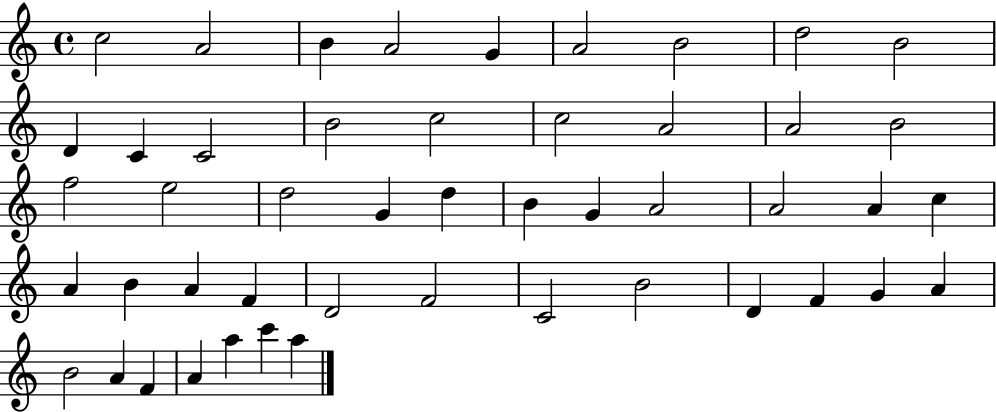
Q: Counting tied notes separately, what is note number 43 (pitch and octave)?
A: A4